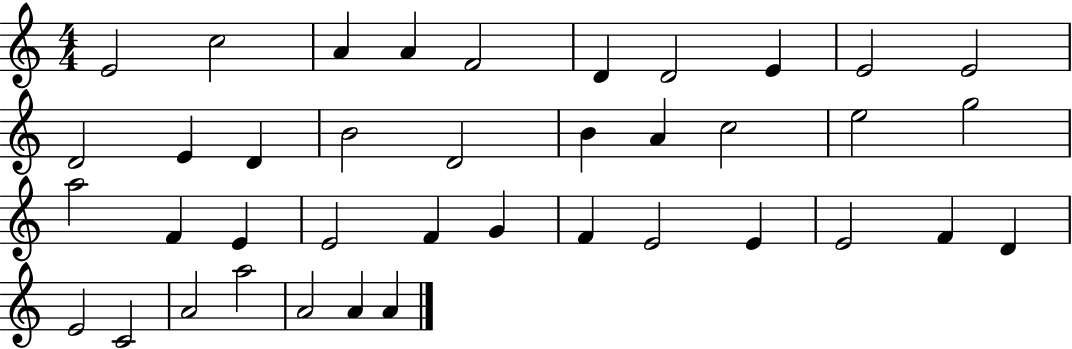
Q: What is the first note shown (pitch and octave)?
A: E4